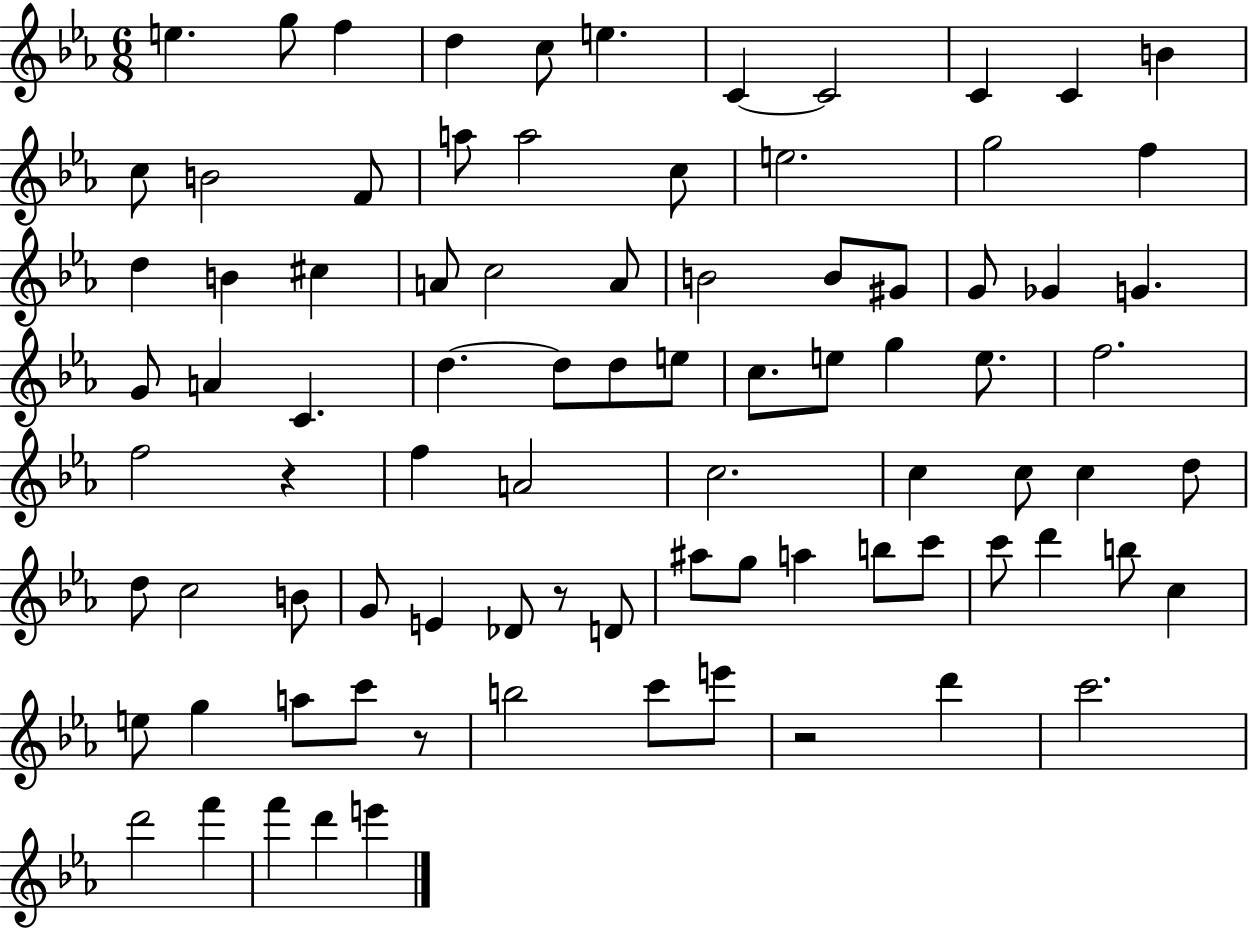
E5/q. G5/e F5/q D5/q C5/e E5/q. C4/q C4/h C4/q C4/q B4/q C5/e B4/h F4/e A5/e A5/h C5/e E5/h. G5/h F5/q D5/q B4/q C#5/q A4/e C5/h A4/e B4/h B4/e G#4/e G4/e Gb4/q G4/q. G4/e A4/q C4/q. D5/q. D5/e D5/e E5/e C5/e. E5/e G5/q E5/e. F5/h. F5/h R/q F5/q A4/h C5/h. C5/q C5/e C5/q D5/e D5/e C5/h B4/e G4/e E4/q Db4/e R/e D4/e A#5/e G5/e A5/q B5/e C6/e C6/e D6/q B5/e C5/q E5/e G5/q A5/e C6/e R/e B5/h C6/e E6/e R/h D6/q C6/h. D6/h F6/q F6/q D6/q E6/q